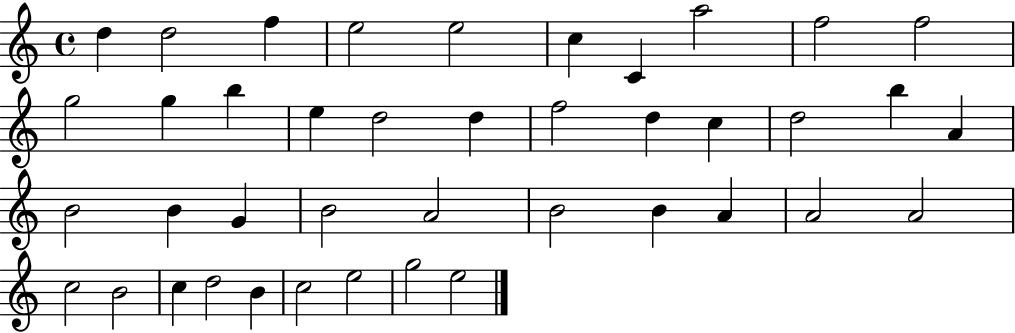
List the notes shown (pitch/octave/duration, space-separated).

D5/q D5/h F5/q E5/h E5/h C5/q C4/q A5/h F5/h F5/h G5/h G5/q B5/q E5/q D5/h D5/q F5/h D5/q C5/q D5/h B5/q A4/q B4/h B4/q G4/q B4/h A4/h B4/h B4/q A4/q A4/h A4/h C5/h B4/h C5/q D5/h B4/q C5/h E5/h G5/h E5/h